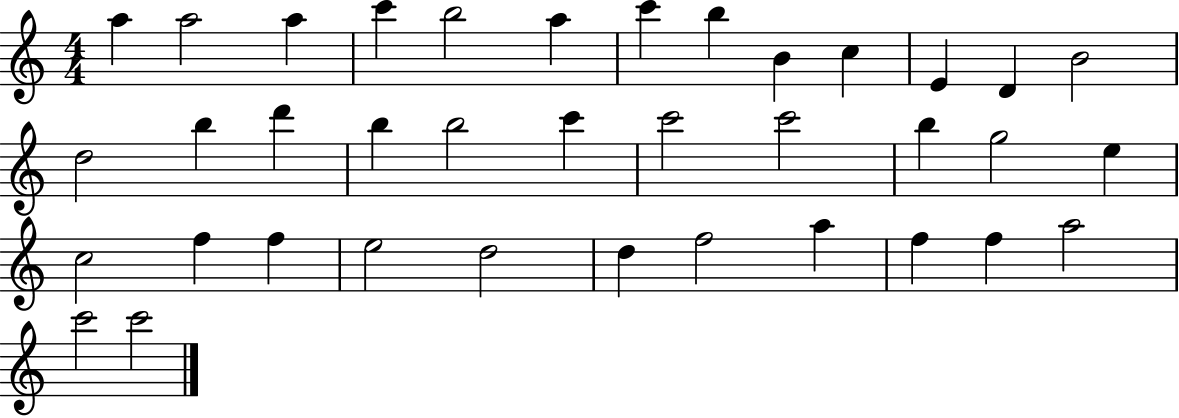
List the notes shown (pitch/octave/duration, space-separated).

A5/q A5/h A5/q C6/q B5/h A5/q C6/q B5/q B4/q C5/q E4/q D4/q B4/h D5/h B5/q D6/q B5/q B5/h C6/q C6/h C6/h B5/q G5/h E5/q C5/h F5/q F5/q E5/h D5/h D5/q F5/h A5/q F5/q F5/q A5/h C6/h C6/h